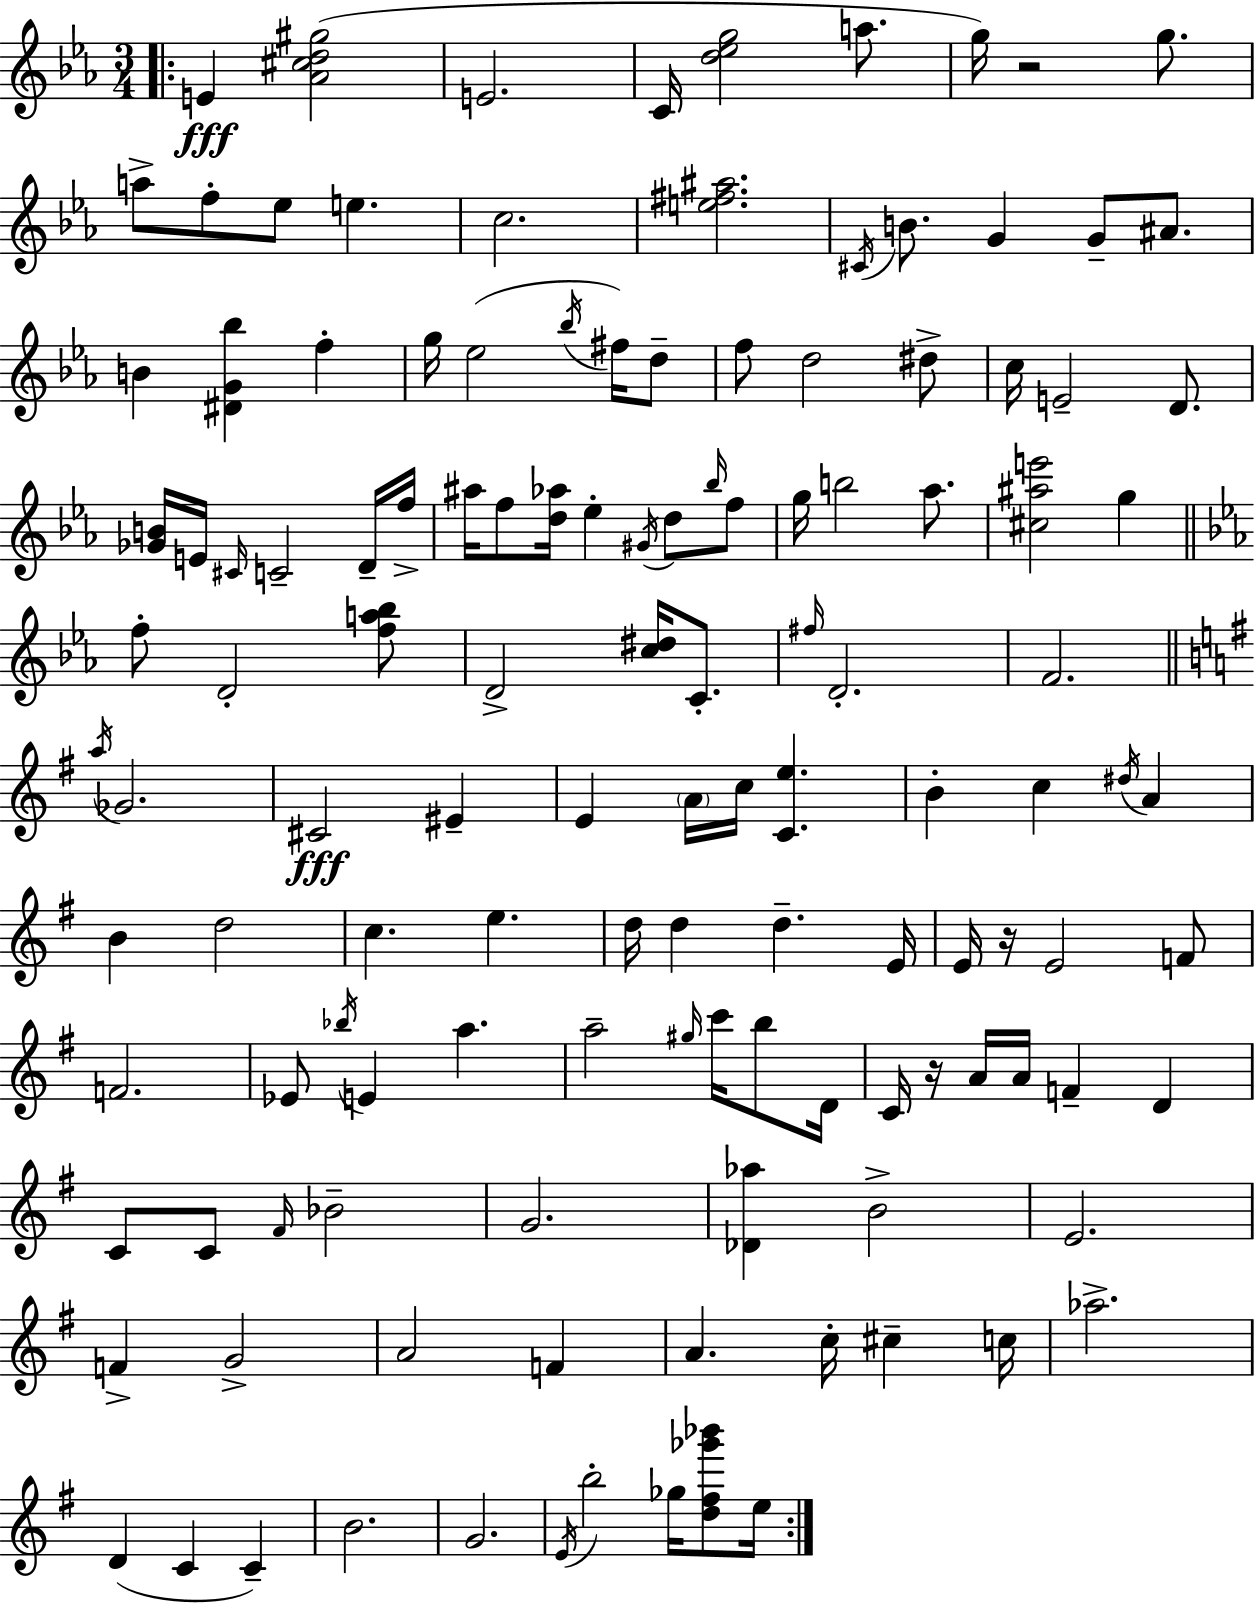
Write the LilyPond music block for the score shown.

{
  \clef treble
  \numericTimeSignature
  \time 3/4
  \key ees \major
  \repeat volta 2 { \bar ".|:" e'4\fff <aes' cis'' d'' gis''>2( | e'2. | c'16 <d'' ees'' g''>2 a''8. | g''16) r2 g''8. | \break a''8-> f''8-. ees''8 e''4. | c''2. | <e'' fis'' ais''>2. | \acciaccatura { cis'16 } b'8. g'4 g'8-- ais'8. | \break b'4 <dis' g' bes''>4 f''4-. | g''16 ees''2( \acciaccatura { bes''16 } fis''16) d''8-- | f''8 d''2 dis''8-> | c''16 e'2-- d'8. | \break <ges' b'>16 e'16 \grace { cis'16 } c'2-- d'16-- f''16-> | ais''16 f''8 <d'' aes''>16 ees''4-. \acciaccatura { gis'16 } d''8 \grace { bes''16 } f''8 | g''16 b''2 aes''8. | <cis'' ais'' e'''>2 g''4 | \break \bar "||" \break \key ees \major f''8-. d'2-. <f'' a'' bes''>8 | d'2-> <c'' dis''>16 c'8.-. | \grace { fis''16 } d'2.-. | f'2. | \break \bar "||" \break \key g \major \acciaccatura { a''16 } ges'2. | cis'2\fff eis'4-- | e'4 \parenthesize a'16 c''16 <c' e''>4. | b'4-. c''4 \acciaccatura { dis''16 } a'4 | \break b'4 d''2 | c''4. e''4. | d''16 d''4 d''4.-- e'16 | e'16 r16 e'2 f'8 | \break f'2. | ees'8 \acciaccatura { bes''16 } e'4 a''4. | a''2-- \grace { gis''16 } c'''16 b''8 d'16 | c'16 r16 a'16 a'16 f'4-- d'4 | \break c'8 c'8 \grace { fis'16 } bes'2-- | g'2. | <des' aes''>4 b'2-> | e'2. | \break f'4-> g'2-> | a'2 f'4 | a'4. c''16-. cis''4-- c''16 | aes''2.-> | \break d'4( c'4 c'4--) | b'2. | g'2. | \acciaccatura { e'16 } b''2-. ges''16 <d'' fis'' ges''' bes'''>8 e''16 | \break }
}